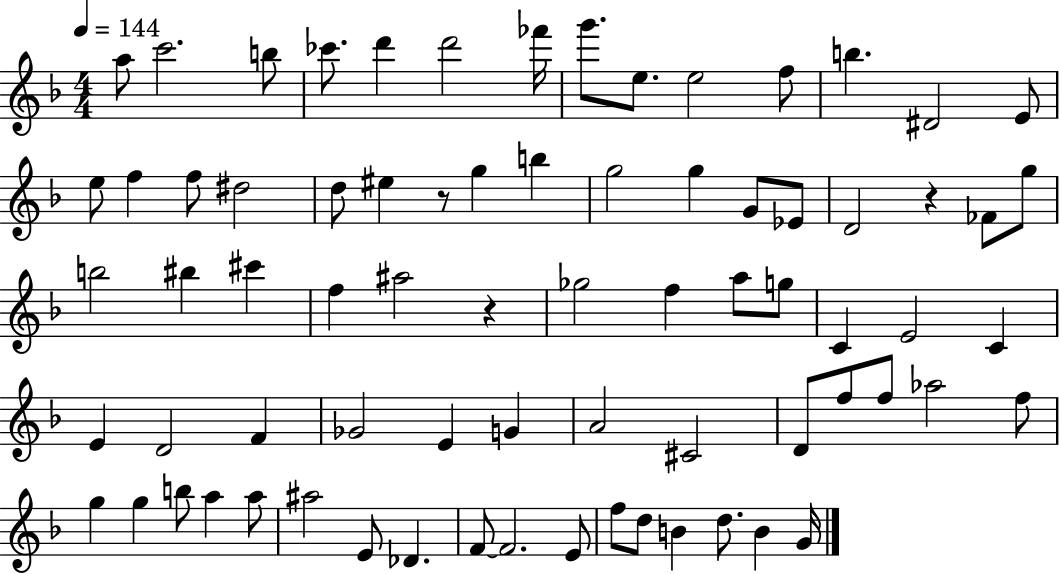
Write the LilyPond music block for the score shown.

{
  \clef treble
  \numericTimeSignature
  \time 4/4
  \key f \major
  \tempo 4 = 144
  a''8 c'''2. b''8 | ces'''8. d'''4 d'''2 fes'''16 | g'''8. e''8. e''2 f''8 | b''4. dis'2 e'8 | \break e''8 f''4 f''8 dis''2 | d''8 eis''4 r8 g''4 b''4 | g''2 g''4 g'8 ees'8 | d'2 r4 fes'8 g''8 | \break b''2 bis''4 cis'''4 | f''4 ais''2 r4 | ges''2 f''4 a''8 g''8 | c'4 e'2 c'4 | \break e'4 d'2 f'4 | ges'2 e'4 g'4 | a'2 cis'2 | d'8 f''8 f''8 aes''2 f''8 | \break g''4 g''4 b''8 a''4 a''8 | ais''2 e'8 des'4. | f'8~ f'2. e'8 | f''8 d''8 b'4 d''8. b'4 g'16 | \break \bar "|."
}